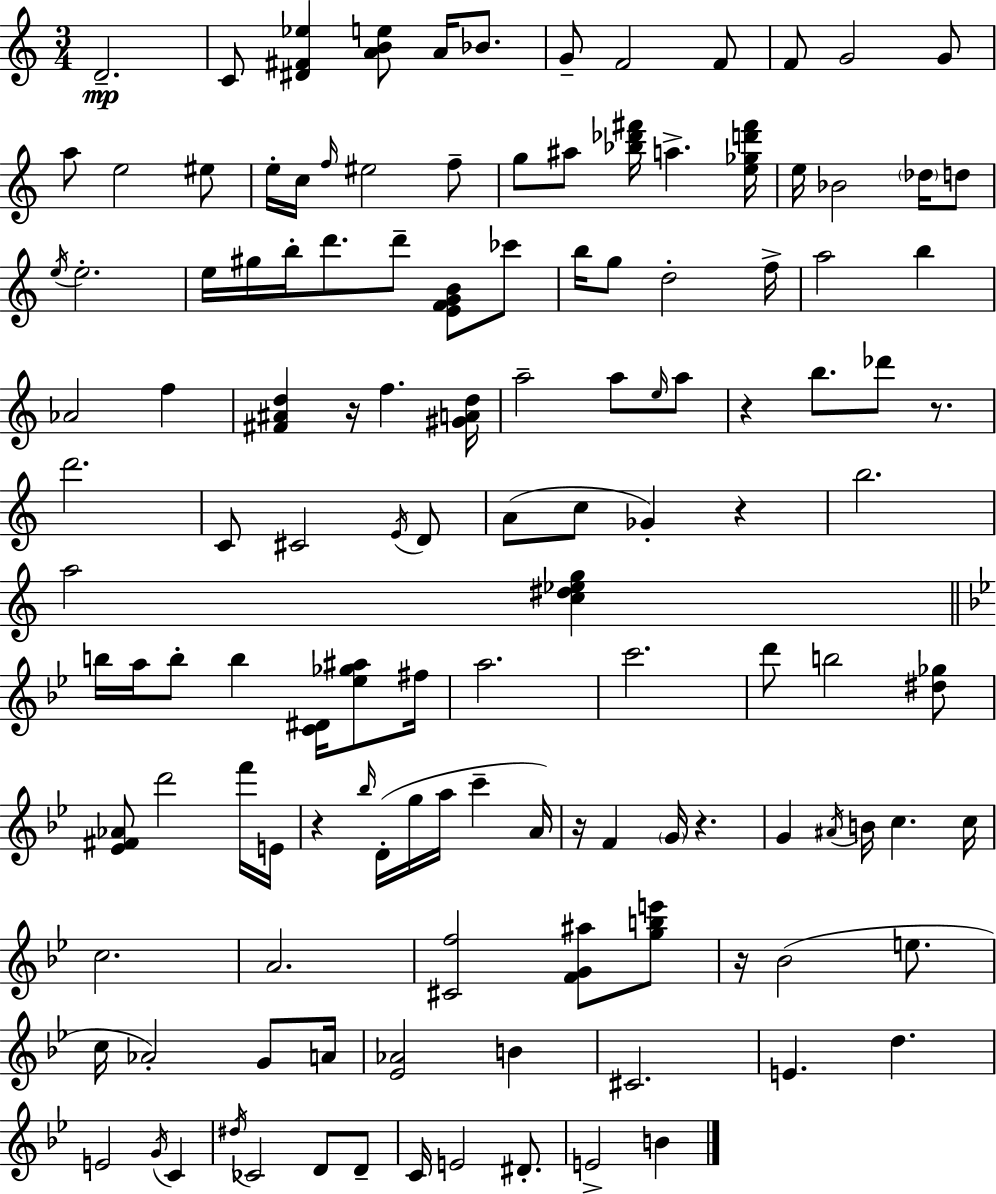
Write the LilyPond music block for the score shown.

{
  \clef treble
  \numericTimeSignature
  \time 3/4
  \key a \minor
  d'2.--\mp | c'8 <dis' fis' ees''>4 <a' b' e''>8 a'16 bes'8. | g'8-- f'2 f'8 | f'8 g'2 g'8 | \break a''8 e''2 eis''8 | e''16-. c''16 \grace { f''16 } eis''2 f''8-- | g''8 ais''8 <bes'' des''' fis'''>16 a''4.-> <e'' ges'' d''' fis'''>16 | e''16 bes'2 \parenthesize des''16 d''8 | \break \acciaccatura { e''16 } e''2.-. | e''16 gis''16 b''16-. d'''8. d'''8-- <e' f' g' b'>8 ces'''8 | b''16 g''8 d''2-. f''16-> | a''2 b''4 | \break aes'2 f''4 | <fis' ais' d''>4 r16 f''4. <gis' a' d''>16 | a''2-- a''8 \grace { e''16 } a''8 | r4 b''8. des'''8 r8. | \break d'''2. | c'8 cis'2 \acciaccatura { e'16 } d'8 | a'8( c''8 ges'4-.) r4 | b''2. | \break a''2 <c'' dis'' ees'' g''>4 | \bar "||" \break \key bes \major b''16 a''16 b''8-. b''4 <c' dis'>16 <ees'' ges'' ais''>8 fis''16 | a''2. | c'''2. | d'''8 b''2 <dis'' ges''>8 | \break <ees' fis' aes'>8 d'''2 f'''16 e'16 | r4 \grace { bes''16 } d'16-.( g''16 a''16 c'''4-- a'16) | r16 f'4 \parenthesize g'16 r4. | g'4 \acciaccatura { ais'16 } b'16 c''4. c''16 | \break c''2. | a'2. | <cis' f''>2 <f' g' ais''>8 <g'' b'' e'''>8 | r16 bes'2( e''8. | \break c''16 aes'2-.) g'8 a'16 | <ees' aes'>2 b'4 | cis'2. | e'4. d''4. | \break e'2 \acciaccatura { g'16 } c'4 | \acciaccatura { dis''16 } ces'2 d'8 d'8-- | c'16 e'2 dis'8.-. | e'2-> b'4 | \break \bar "|."
}